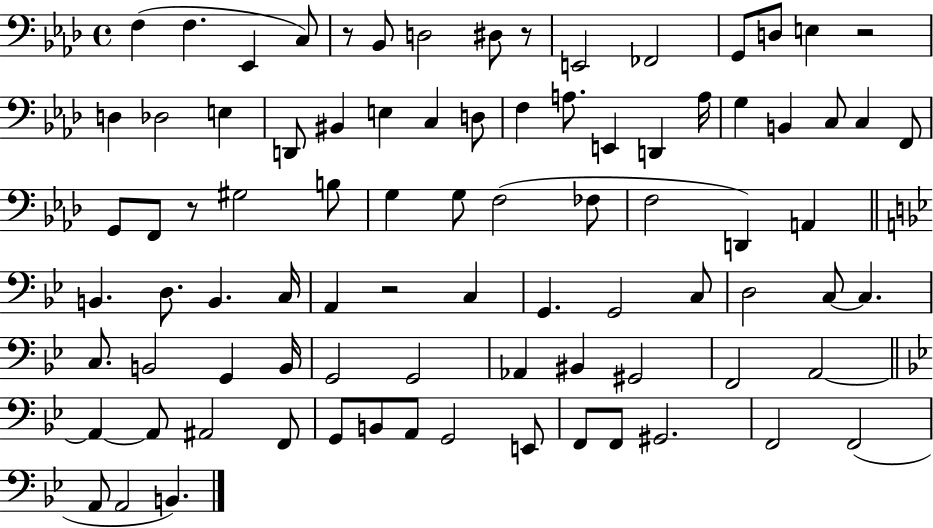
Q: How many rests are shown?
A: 5